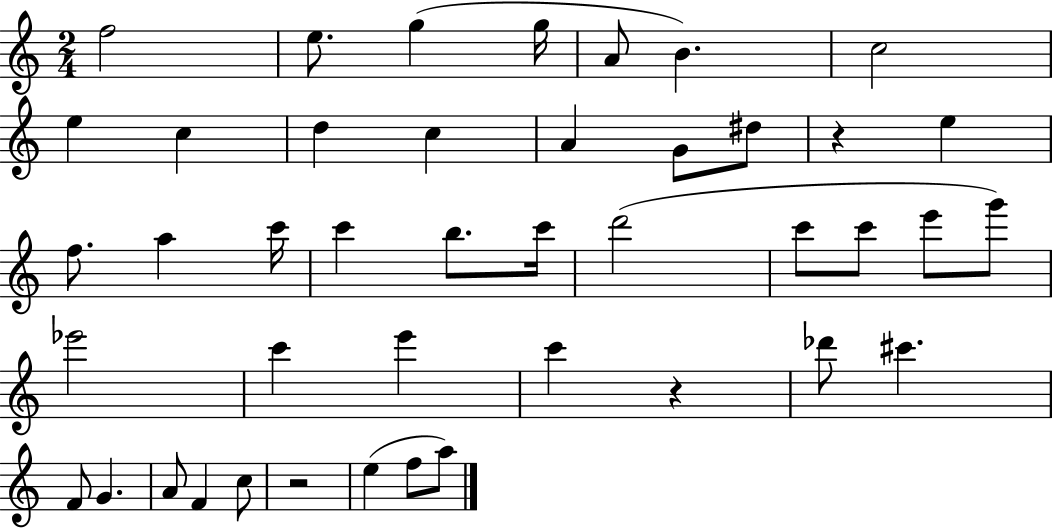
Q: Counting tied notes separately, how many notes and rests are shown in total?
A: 43